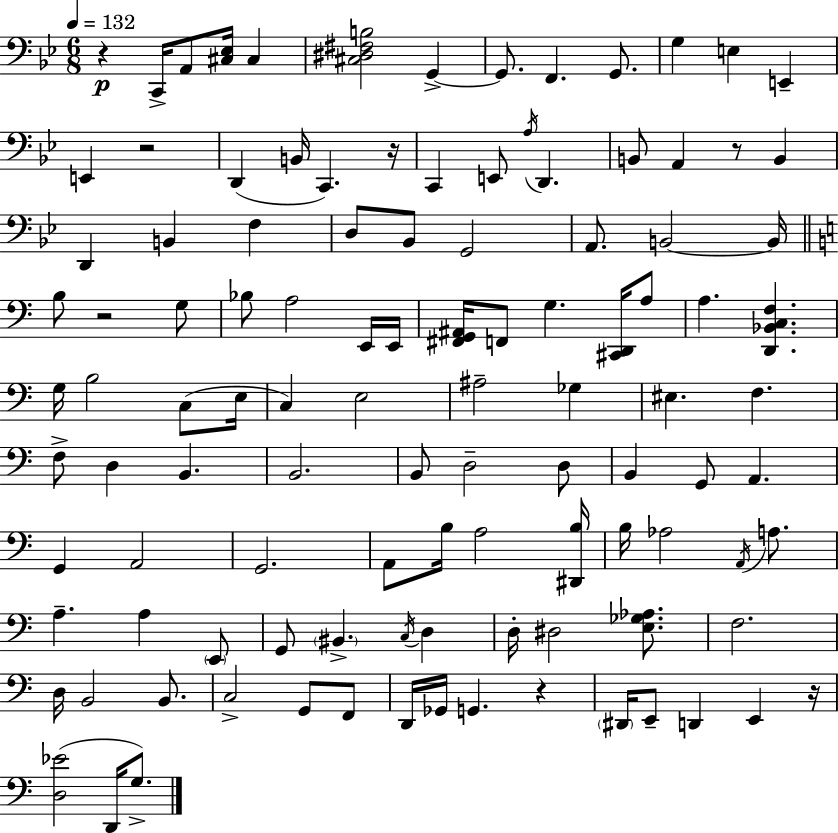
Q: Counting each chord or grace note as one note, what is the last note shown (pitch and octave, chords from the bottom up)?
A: G3